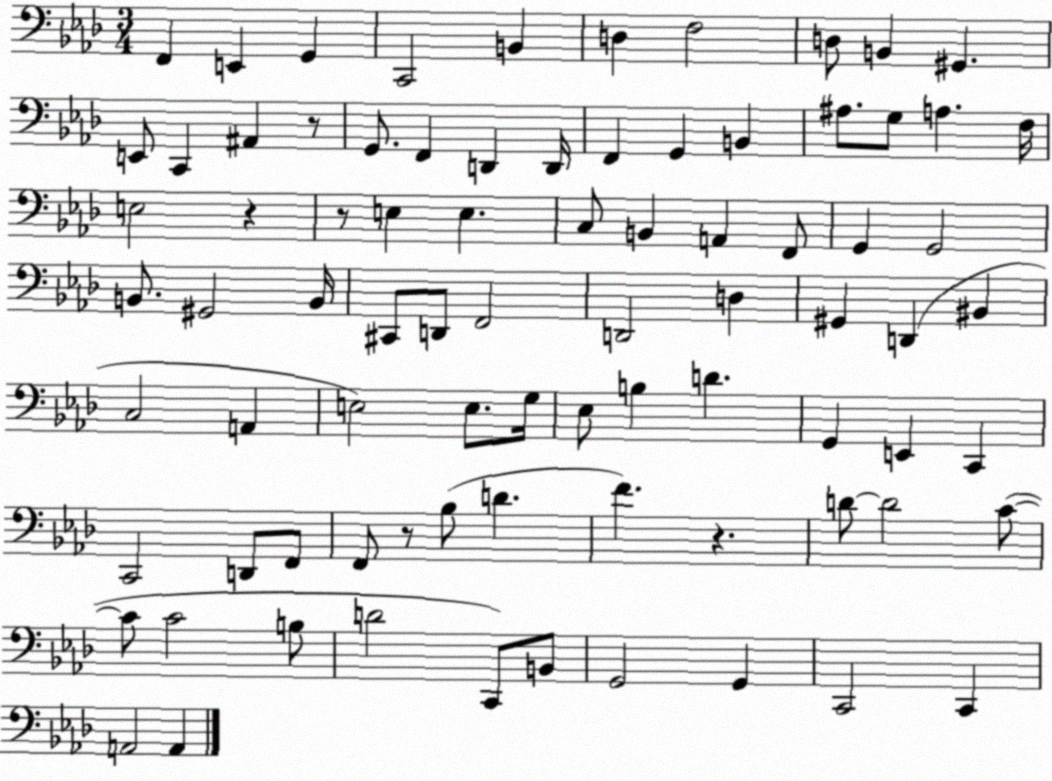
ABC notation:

X:1
T:
M:3/4
L:1/8
K:Ab clef=bass
F,,2 =E,,2 G,,2 | C,,4 =B,,2 | =D,2 F,4 | =D, =B,,2 ^G,,3 |
=E,, C,,2 ^A,,2 z | G,,3/2 F,,2 =D,,2 =D,,/2 | F,,2 G,,2 =B,,2 | ^A,3/2 G, =A,3 F,/2 |
=E,4 z2 | z =E,2 =E,3 | C, =B,,2 =A,,2 F,, | G,,2 G,,4 |
=B,,3/2 ^G,,4 =B,,/2 | ^C,, =D,, F,,4 | =D,,4 =D,2 | ^G,,2 (=D,,2 ^B,,2 |
C,4 =A,,2 | =E,4) =E,3/2 G,/2 | E, =B,2 =D3 | G,,2 =E,,2 C,,2 |
C,,4 =D,, F,, | F,, z (B, =D3 | F3) z3 | =D- =D4 (C- |
C C4 =B, | =D4 C,,) =B,, | G,,4 G,,2 | C,,4 C,,2 |
=A,,4 =A,,2 |]